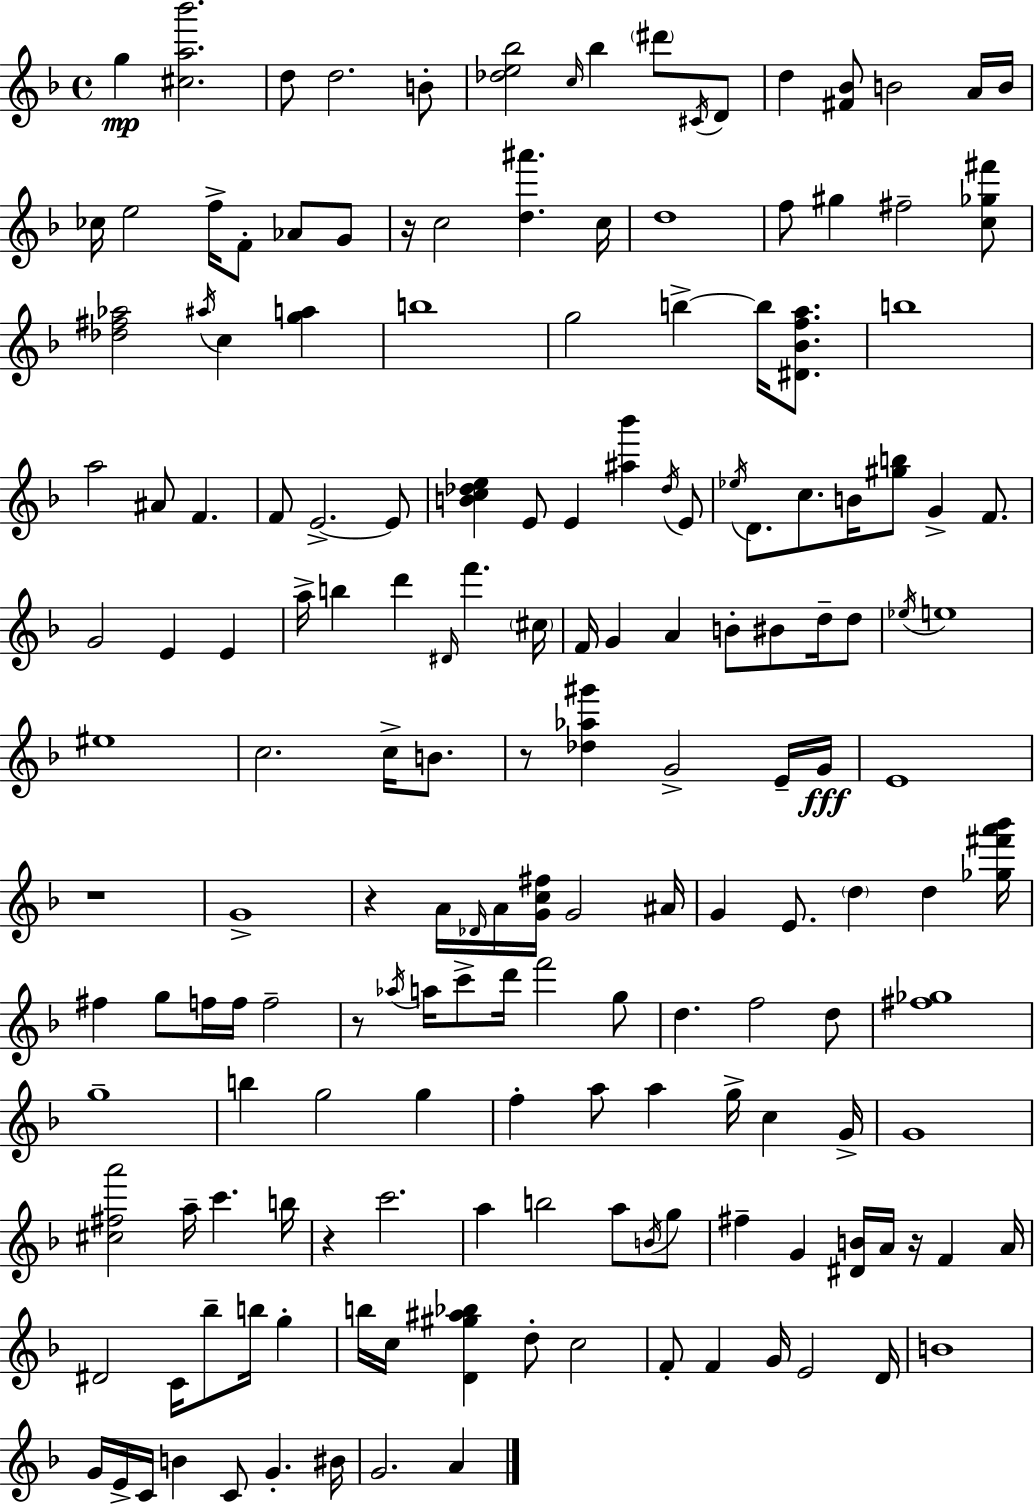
G5/q [C#5,A5,Bb6]/h. D5/e D5/h. B4/e [Db5,E5,Bb5]/h {C5/s} Bb5/q D#6/e {C#4/s} D4/e D5/q [F#4,Bb4]/e B4/h A4/s B4/s Cb5/s E5/h F5/s F4/e Ab4/e G4/e R/s C5/h [D5,A#6]/q. C5/s D5/w F5/e G#5/q F#5/h [C5,Gb5,F#6]/e [Db5,F#5,Ab5]/h {A#5/s} C5/q [G5,A5]/q B5/w G5/h B5/q B5/s [D#4,Bb4,F5,A5]/e. B5/w A5/h A#4/e F4/q. F4/e E4/h. E4/e [B4,C5,Db5,E5]/q E4/e E4/q [A#5,Bb6]/q {Db5/s} E4/e {Eb5/s} D4/e. C5/e. B4/s [G#5,B5]/e G4/q F4/e. G4/h E4/q E4/q A5/s B5/q D6/q {D#4/s} F6/q. C#5/s F4/s G4/q A4/q B4/e B#4/e D5/s D5/e {Eb5/s} E5/w E#5/w C5/h. C5/s B4/e. R/e [Db5,Ab5,G#6]/q G4/h E4/s G4/s E4/w R/w G4/w R/q A4/s {Db4/s} A4/s [G4,C5,F#5]/s G4/h A#4/s G4/q E4/e. D5/q D5/q [Gb5,F#6,A6,Bb6]/s F#5/q G5/e F5/s F5/s F5/h R/e {Ab5/s} A5/s C6/e D6/s F6/h G5/e D5/q. F5/h D5/e [F#5,Gb5]/w G5/w B5/q G5/h G5/q F5/q A5/e A5/q G5/s C5/q G4/s G4/w [C#5,F#5,A6]/h A5/s C6/q. B5/s R/q C6/h. A5/q B5/h A5/e {B4/s} G5/e F#5/q G4/q [D#4,B4]/s A4/s R/s F4/q A4/s D#4/h C4/s Bb5/e B5/s G5/q B5/s C5/s [D4,G#5,A#5,Bb5]/q D5/e C5/h F4/e F4/q G4/s E4/h D4/s B4/w G4/s E4/s C4/s B4/q C4/e G4/q. B#4/s G4/h. A4/q